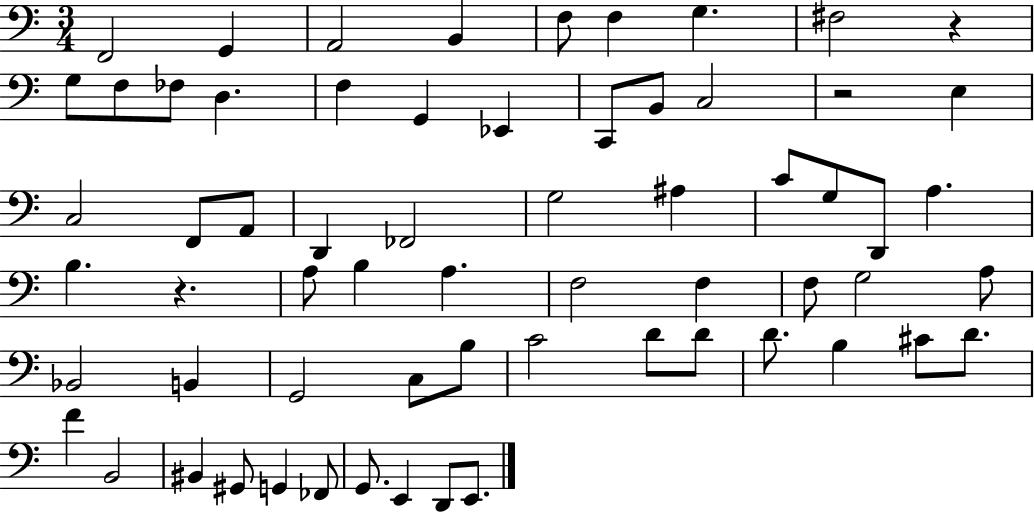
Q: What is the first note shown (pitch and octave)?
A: F2